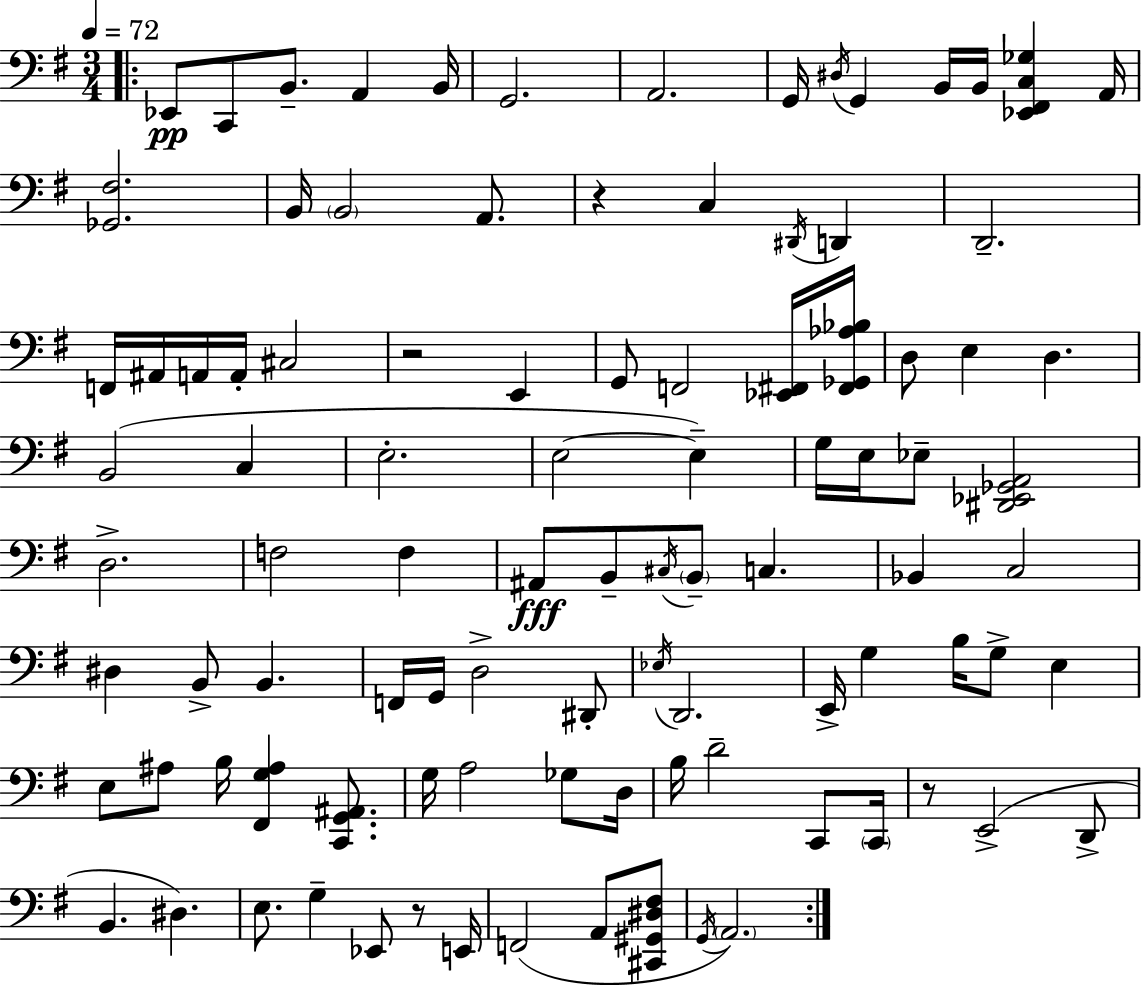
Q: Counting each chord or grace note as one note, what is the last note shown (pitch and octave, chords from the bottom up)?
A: A2